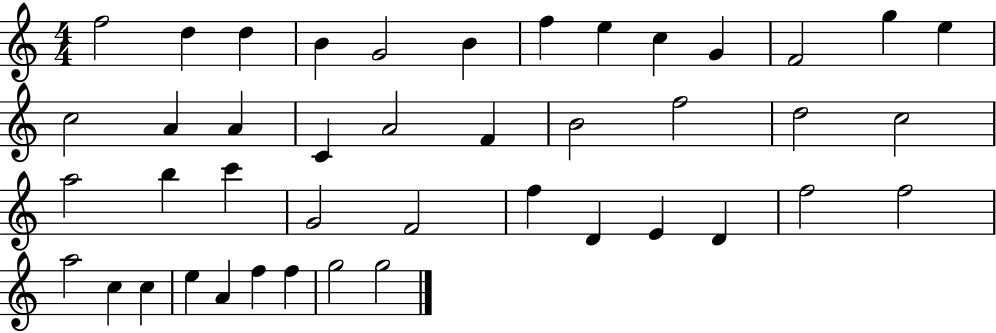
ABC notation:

X:1
T:
M:4/4
L:1/8
K:C
f4 d2 d2 | B2 G4 B2 | f2 e2 c2 G2 | F4 g2 e2 |
c4 A2 A2 | C2 A4 F2 | B4 f4 | d4 c4 |
a4 b2 c'2 | G4 F4 | f2 D2 E2 D2 | f4 f4 |
a4 c2 c2 | e2 A2 f2 f2 | g4 g4 |]